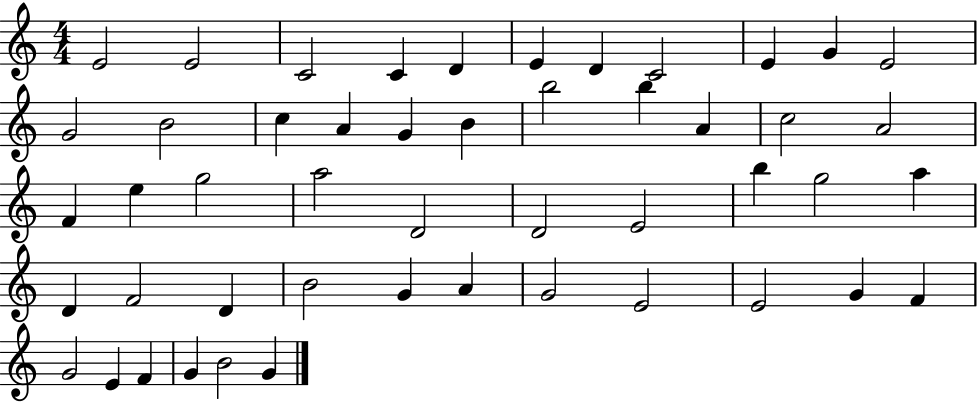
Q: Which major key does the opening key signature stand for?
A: C major